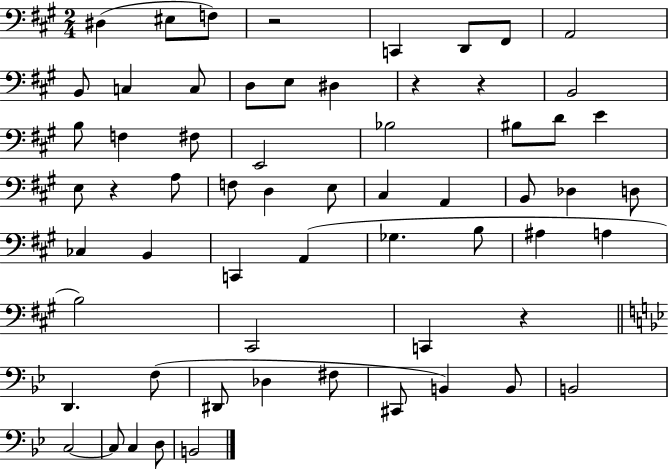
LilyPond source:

{
  \clef bass
  \numericTimeSignature
  \time 2/4
  \key a \major
  dis4( eis8 f8) | r2 | c,4 d,8 fis,8 | a,2 | \break b,8 c4 c8 | d8 e8 dis4 | r4 r4 | b,2 | \break b8 f4 fis8 | e,2 | bes2 | bis8 d'8 e'4 | \break e8 r4 a8 | f8 d4 e8 | cis4 a,4 | b,8 des4 d8 | \break ces4 b,4 | c,4 a,4( | ges4. b8 | ais4 a4 | \break b2) | cis,2 | c,4 r4 | \bar "||" \break \key bes \major d,4. f8( | dis,8 des4 fis8 | cis,8 b,4) b,8 | b,2 | \break c2~ | c8 c4 d8 | b,2 | \bar "|."
}